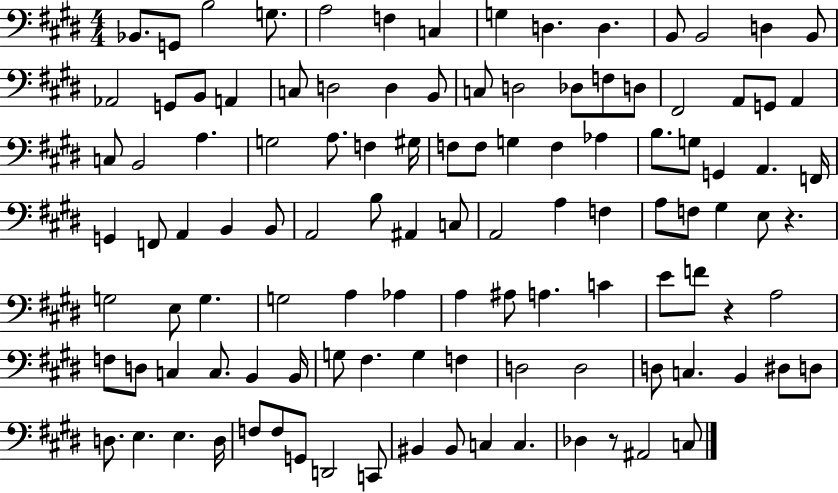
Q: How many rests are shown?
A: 3